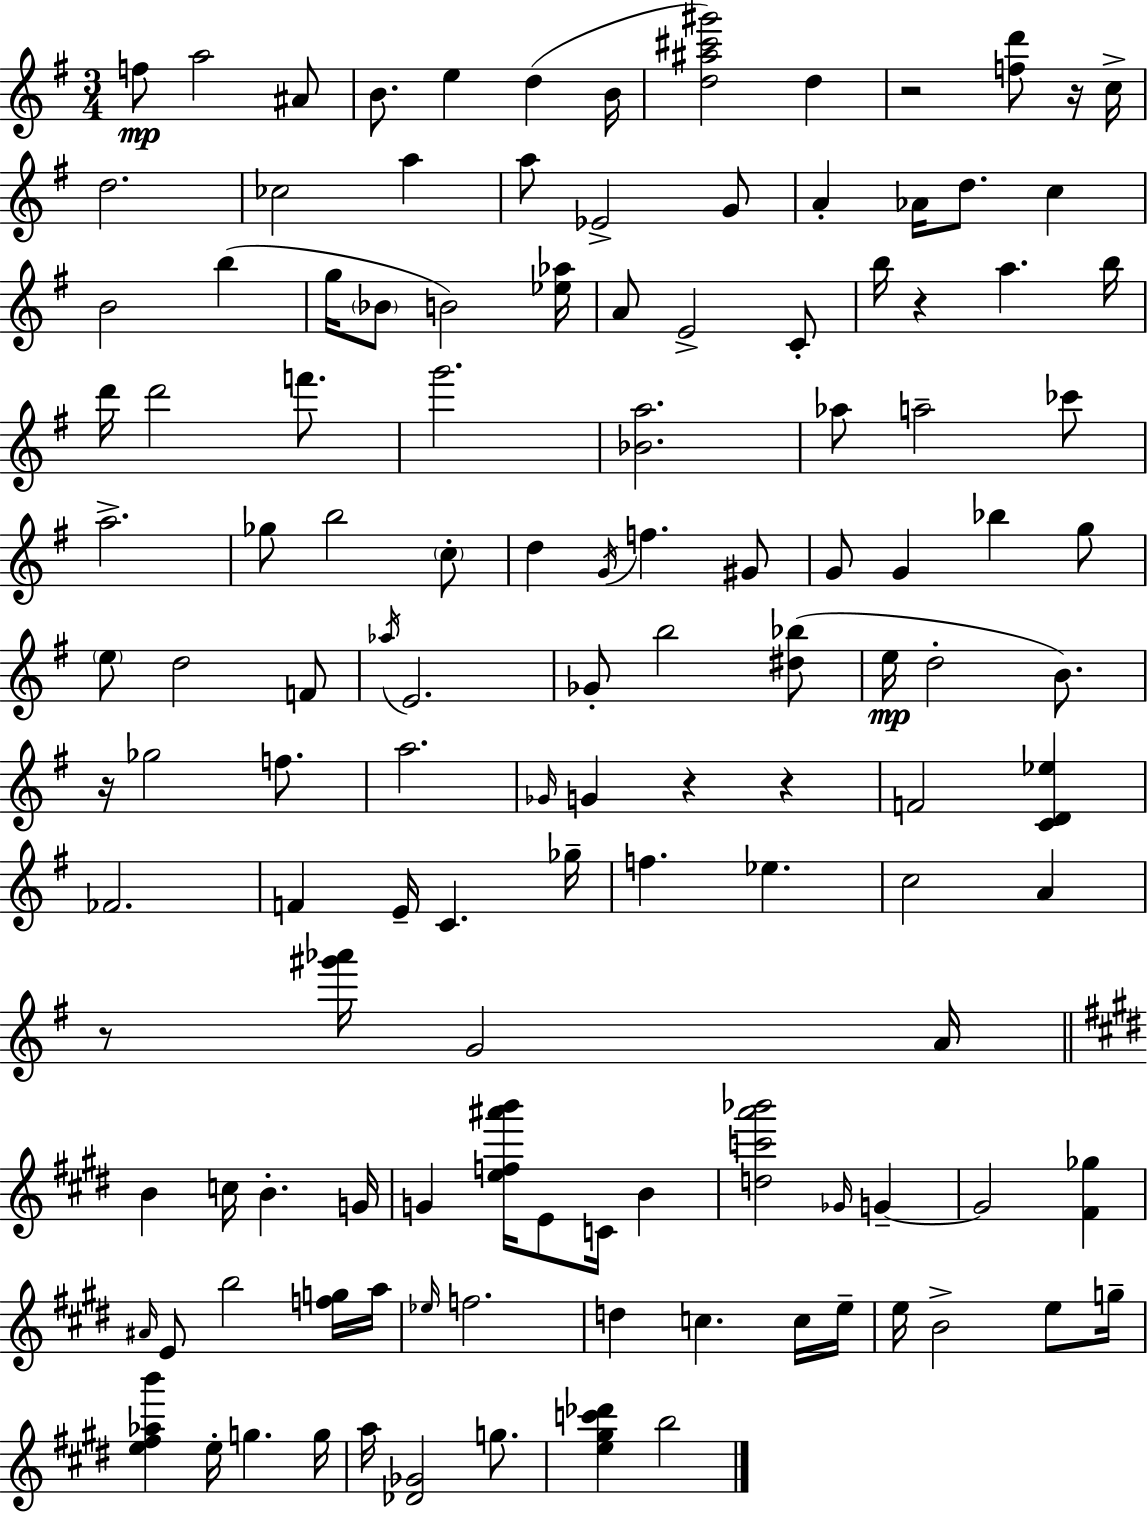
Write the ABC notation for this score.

X:1
T:
M:3/4
L:1/8
K:Em
!mp!=f a4 ^A | B3/2 e2 (d2 B/2 | [d^a^c'^g']4) d2 | z4 [=fd'] z/2 !accent!c/2 |
d6 | _c4 a2 | a !accent!_E4 G | .A2 _A/2 d3/2 c2 |
B4 (b2 | g/2 _B =B4) [_e_a]/2 | A !accent!E4 .C | b/2 z2 a3 b/2 |
d'/2 d'4 =f'3/2 | g'6 | [_Ba]6 | _a !tenuto!=a4 _c' |
!accent!a6 | _g b4 .c | d2 {/G/2} =f3 ^G | G G2 _b2 g |
e d4 =F | {/_a/2} E6 | ._G b4 ([^d_b] | !mp!e/2 .d4 B3/2) |
z/2 _g4 =f3/2 | a6 | {_G/2} =G2 z2 z2 | =F4 [CD_e]2 |
_F6 | =F2 !tenuto!E/2 C3 !tenuto!_g/2 | =f3 _e3 | c4 A2 |
z [^g'_a']/2 =G4 =A/2 ||
K:E
B2 =c/2 .B3 =G/2 | =G2 [e=f^a'b']/2 E =C/2 B2 | [=d=c'a'_b']4 {_G/2} !tenuto!=G2- | =G4 [F_g]2 |
{^A/2} E b4 [=f=g]/2 =a/2 | {_e/2} =f6 | =d2 =c3 =c/2 !tenuto!e/2 | e/2 !accent!B4 e !tenuto!=g/2 |
[ef_ab']2 .e/2 =g3 =g/2 | a/2 [_D_G]4 =g3/2 | [eg=c'_d']2 b4 |]